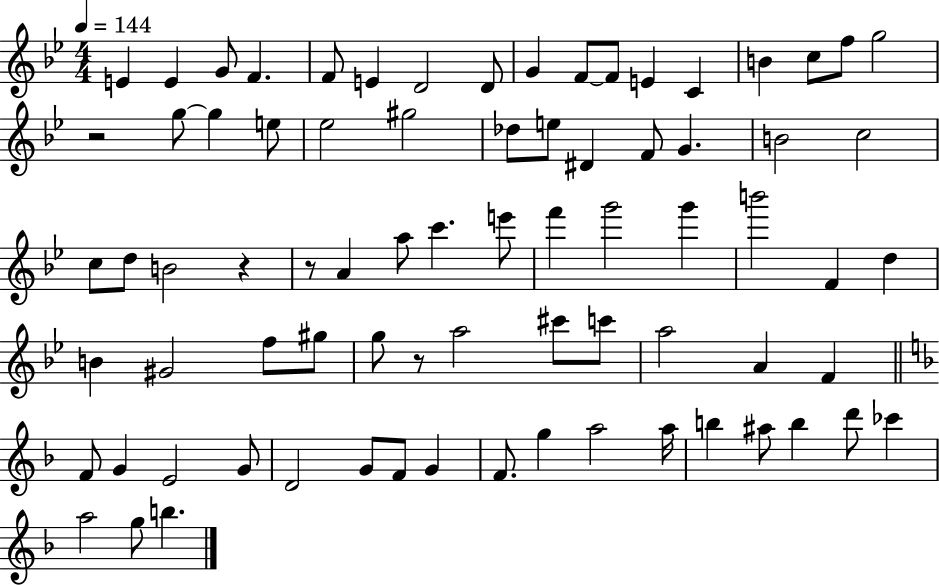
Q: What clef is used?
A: treble